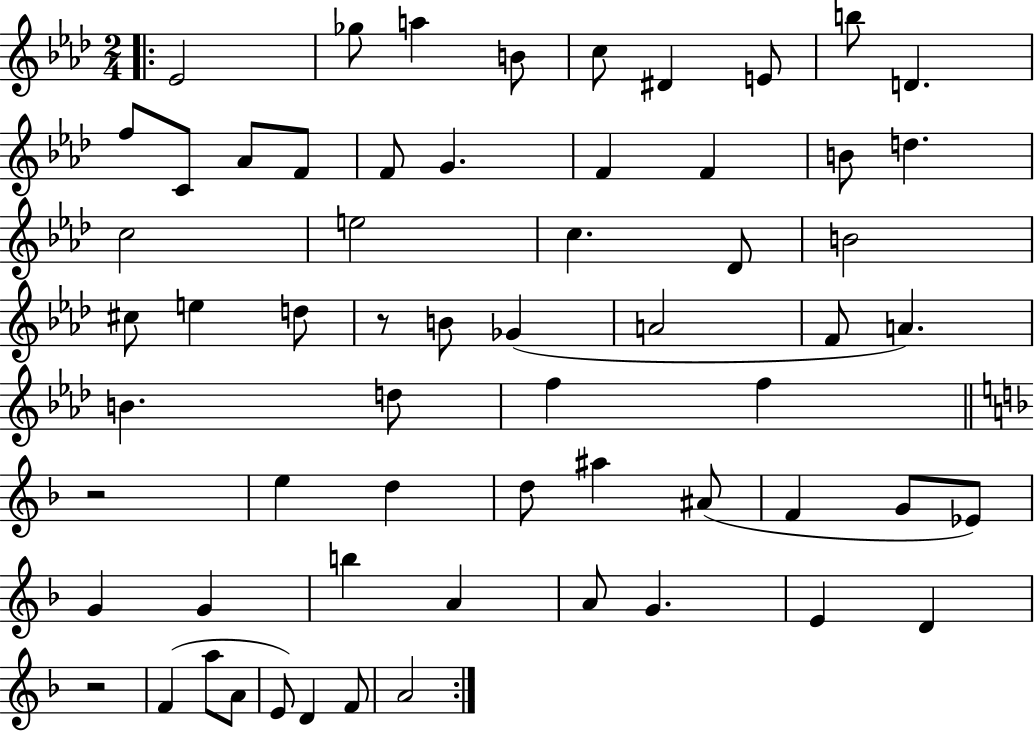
Eb4/h Gb5/e A5/q B4/e C5/e D#4/q E4/e B5/e D4/q. F5/e C4/e Ab4/e F4/e F4/e G4/q. F4/q F4/q B4/e D5/q. C5/h E5/h C5/q. Db4/e B4/h C#5/e E5/q D5/e R/e B4/e Gb4/q A4/h F4/e A4/q. B4/q. D5/e F5/q F5/q R/h E5/q D5/q D5/e A#5/q A#4/e F4/q G4/e Eb4/e G4/q G4/q B5/q A4/q A4/e G4/q. E4/q D4/q R/h F4/q A5/e A4/e E4/e D4/q F4/e A4/h